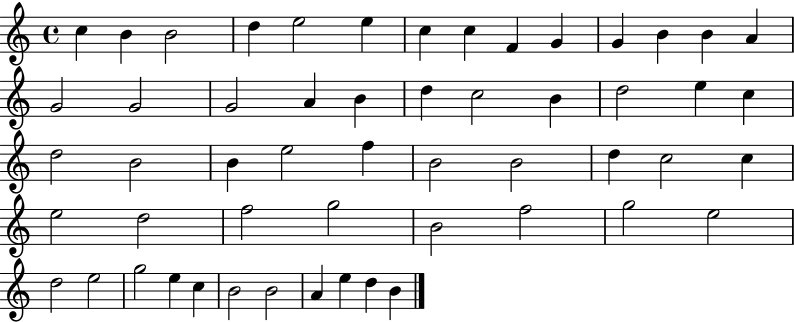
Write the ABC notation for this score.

X:1
T:
M:C
L:1/8
K:C
c2 B2 B4 | d2 e4 e2 | c2 c2 F2 G2 | G2 B2 B2 A2 |
G4 G4 | G4 A2 B2 | d2 c4 B2 | d4 e2 c2 |
d4 B4 | B2 e4 f2 | B4 B4 | d2 c4 c2 |
e4 d4 | f4 g4 | B4 f4 | g4 e4 |
d4 e4 | g4 e2 c2 | B4 B4 | A2 e2 d2 B2 |]